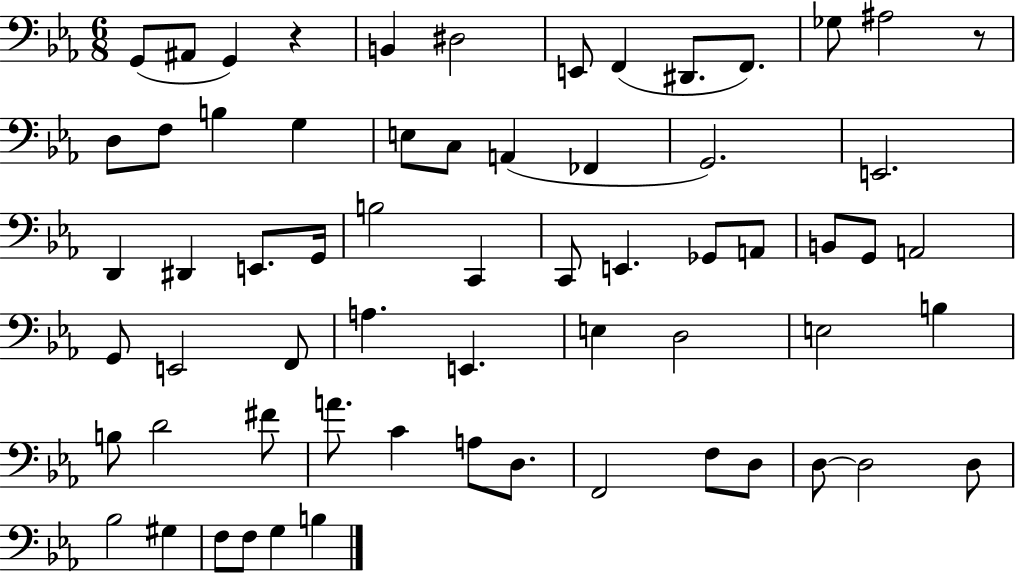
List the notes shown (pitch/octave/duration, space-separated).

G2/e A#2/e G2/q R/q B2/q D#3/h E2/e F2/q D#2/e. F2/e. Gb3/e A#3/h R/e D3/e F3/e B3/q G3/q E3/e C3/e A2/q Fb2/q G2/h. E2/h. D2/q D#2/q E2/e. G2/s B3/h C2/q C2/e E2/q. Gb2/e A2/e B2/e G2/e A2/h G2/e E2/h F2/e A3/q. E2/q. E3/q D3/h E3/h B3/q B3/e D4/h F#4/e A4/e. C4/q A3/e D3/e. F2/h F3/e D3/e D3/e D3/h D3/e Bb3/h G#3/q F3/e F3/e G3/q B3/q